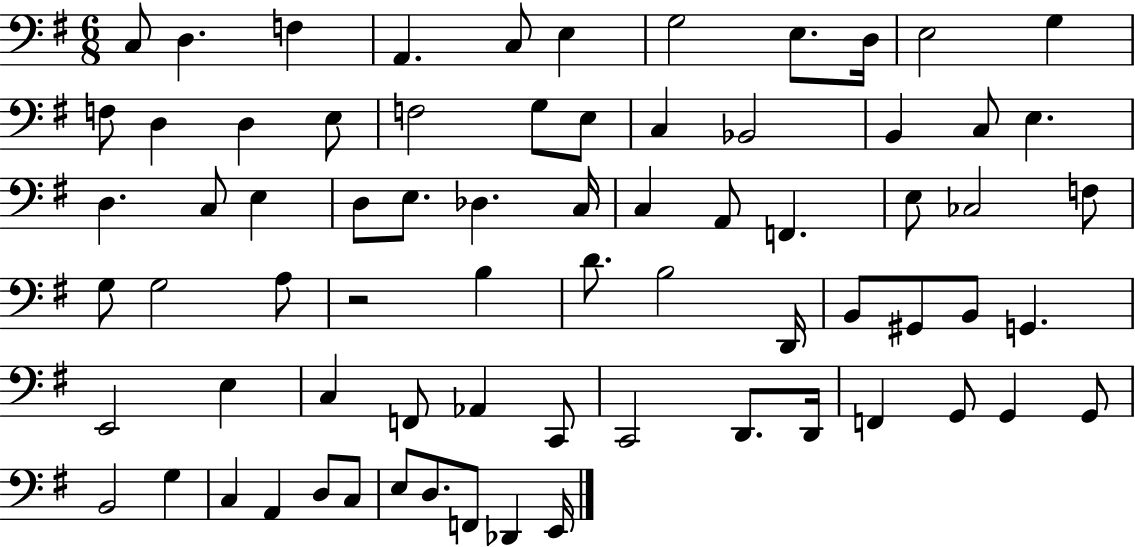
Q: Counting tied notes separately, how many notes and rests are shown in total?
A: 72